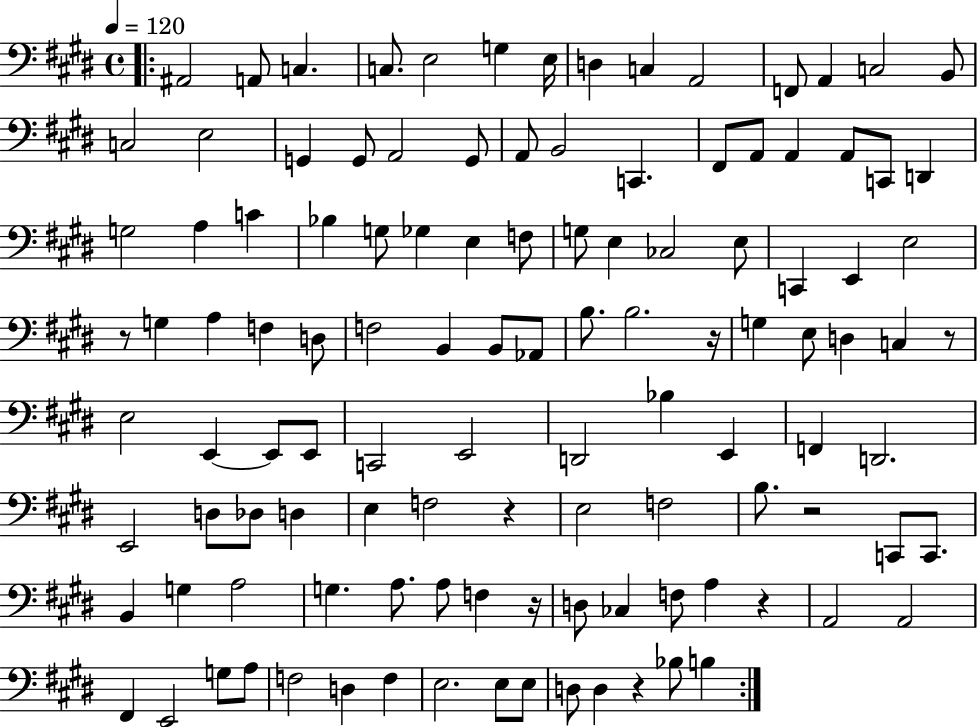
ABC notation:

X:1
T:
M:C
L:1/8
Q:1/4=120
K:E clef=bass
|: ^A,,4 =A,, =C,3 | =C,3/2 E,4 =G,2 E,/2 | =D,2 =C,2 A,,4 | =F,, A,,2 =C,4 B,, |
=C,4 E,4 | =G,,2 =G,, A,,4 =G,, | A,, B,,4 =C,,3 | F,, A,, A,,2 A,, =C,, =D,,2 |
=G,4 A,2 =C2 | _B,2 =G, _G,2 E,2 =F, | =G, E,2 _C,4 E, | =C,,2 E,,2 E,4 |
z =G,2 A,2 =F,2 =D, | =F,4 B,,2 B,, _A,, | B,3/2 B,6 z/2 | =G,2 E, =D,2 =C,2 z |
E,4 E,,2- E,, E,, | =C,,4 E,,4 | =D,,4 _B,2 E,,2 | =F,,2 =D,,6 |
E,,4 =D, _D, =D,2 | E,2 =F,4 z2 | E,4 =F,4 | B,3/2 z4 =C,, =C,,3/2 |
B,,2 =G,2 A,4 | =G,3 A,3/2 A, =F,2 z/2 | =D, _C,2 =F, A,2 z2 | A,,4 A,,4 |
F,,2 E,,4 =G, A, | =F,4 =D,2 =F,2 | E,6 E, E, | =D, =D,2 z2 _B, =B,2 :|